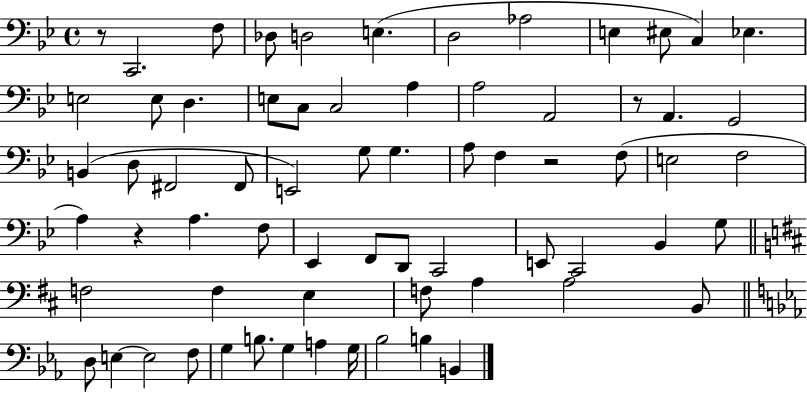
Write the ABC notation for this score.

X:1
T:
M:C
L:1/8
K:Bb clef=bass
z C,,6 F, | _D, =D,4 (=E,3 | D,4 _A,4 | =E,2 ^E, C,2) _E,3 |
=E,4 =E, D,3 | =E, C, C,4 A,2 | A,4 A,,4 | z A,,3 G,,4 |
(=B,,2 D, ^F,,4 ^F,, | =E,,4) G, G,3 | A, F,2 z4 (F, | =E,4 F,4 |
A,2) z2 A,3 F, | E,,2 F,, D,, C,,4 | =E,, C,,4 B,,2 G, ||
K:D clef=bass
=F,4 =F,2 E,2 | =F, A,2 A,4 B,, ||
K:Eb clef=bass
D, =E,2- =E,4 F, | G,2 =B,3/2 G,2 =A,2 G,/2 | B,4 =B,2 =B,,2 |]